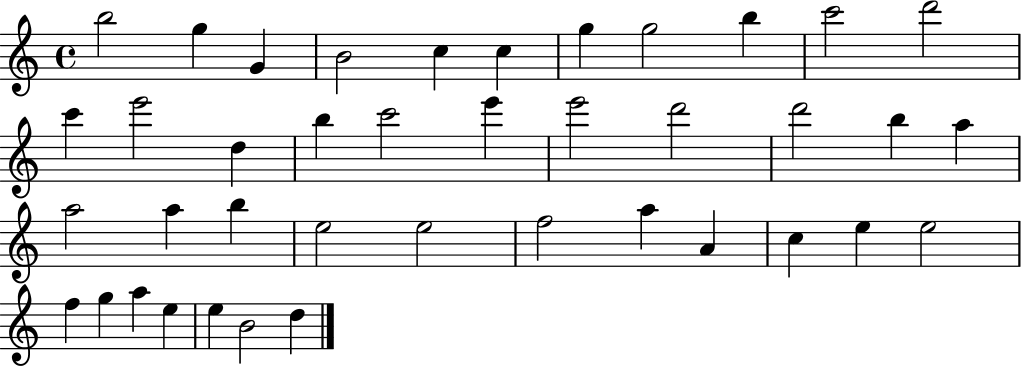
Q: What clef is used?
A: treble